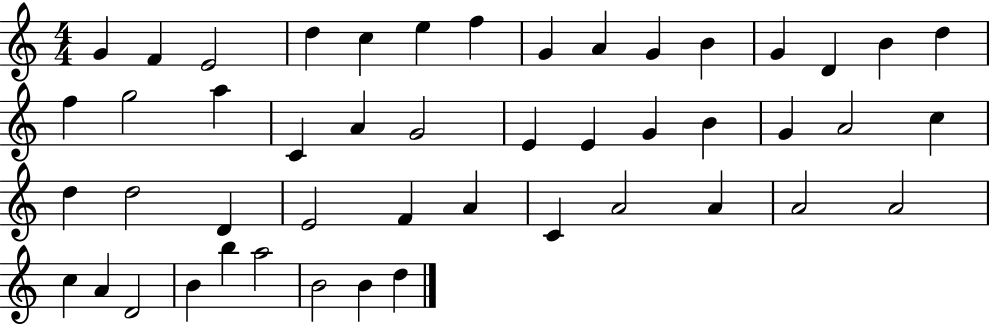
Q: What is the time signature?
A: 4/4